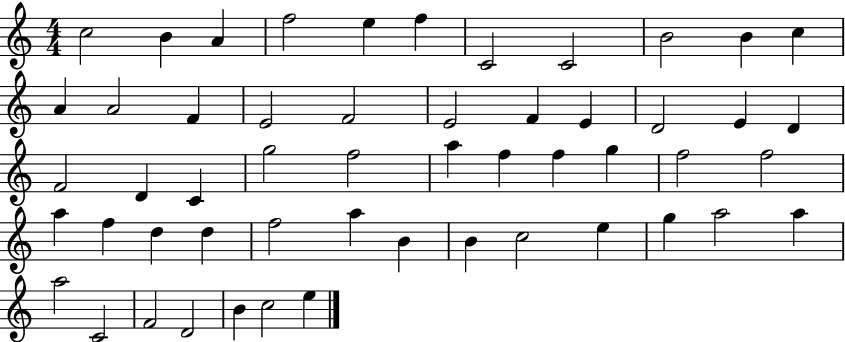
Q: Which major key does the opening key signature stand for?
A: C major